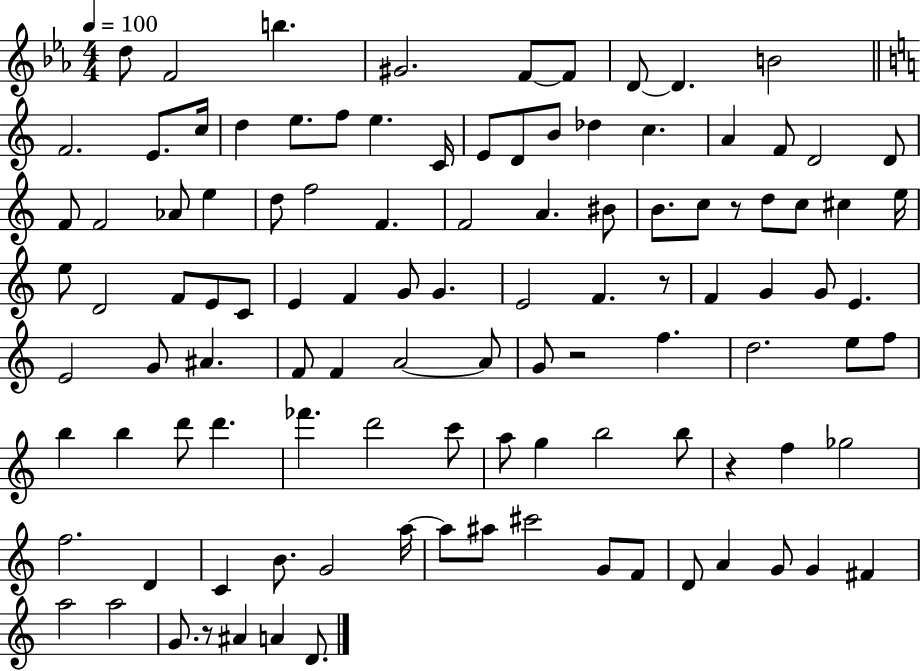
X:1
T:
M:4/4
L:1/8
Q:1/4=100
K:Eb
d F4 =b3 | ^G6 F- F | D- D3 =B4 ||
K:Am
F6 E3/2 c/2 | d2 e3/2 f e3 C/2 | E D B _d2 c3 | A2 F D4 D |
F F4 _A e2 | d f4 F3 | F4 A3 ^B | B3/2 c z d c ^c2 e/2 |
e D4 F E C | E2 F2 G G3 | E4 F3 z | F2 G2 G E3 |
E4 G ^A3 | F F2 A4- A | G z4 f3 | d6 e f |
b2 b2 d' d'3 | _f'3 d'4 c' | a g2 b4 b | z2 f2 _g4 |
f6 D2 | C2 B3/2 G4 a/2- | a ^a ^c'4 G F | D A2 G G2 ^F2 |
a4 a4 | G3/2 z ^A2 =A2 D3/2 |]